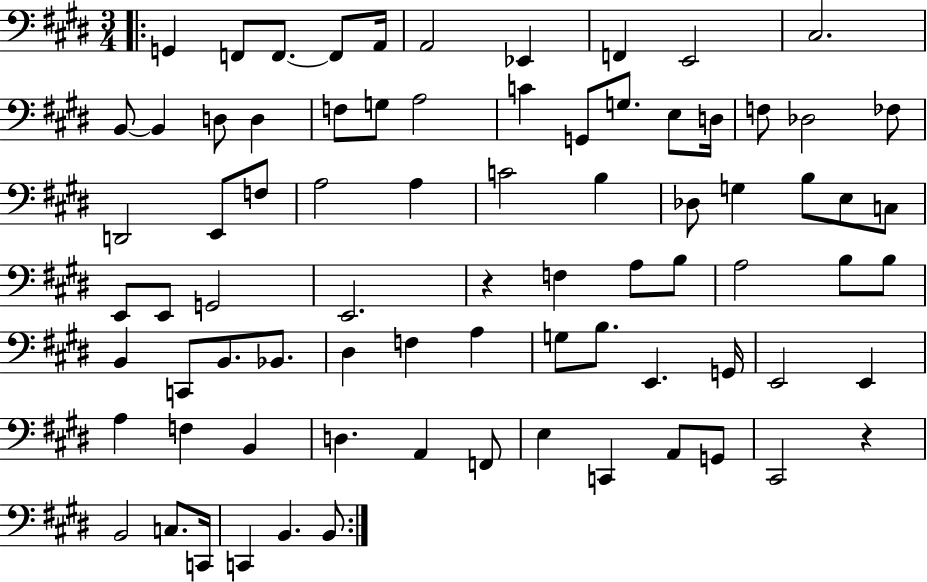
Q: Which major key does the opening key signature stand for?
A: E major